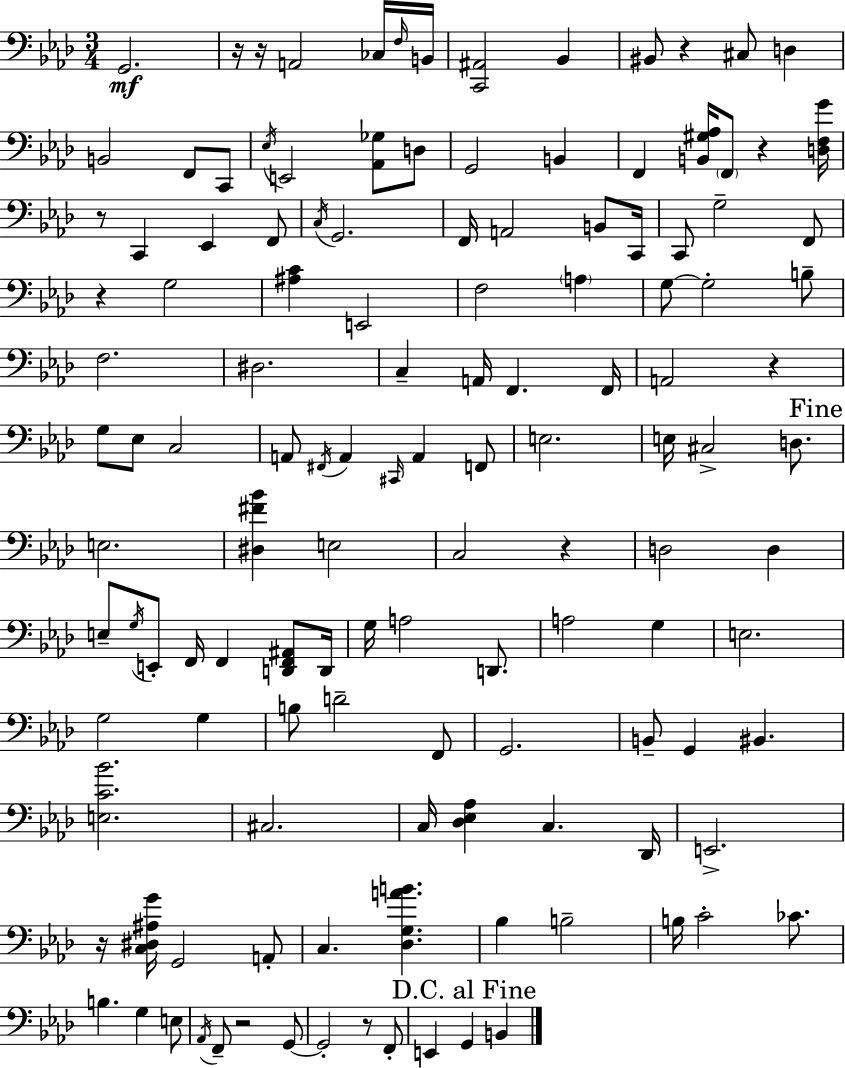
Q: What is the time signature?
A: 3/4